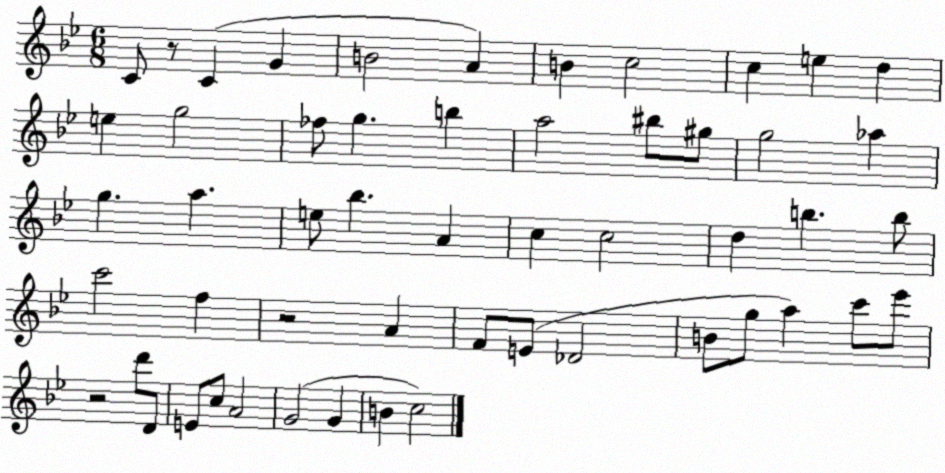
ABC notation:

X:1
T:
M:6/8
L:1/8
K:Bb
C z (C2 G2 | =B4 A2) | =B2 c4 | c2 =e2 d2 |
=e2 g4 | _f g3 =b2 | a4 ^b ^g | g4 _a2 |
g3 a3 | =e b3 A2 | c2 c4 | d2 =b3 =b |
c'4 f2 | z4 A2 | F (=E _D4 | =B g a2) c' e' |
z4 d' D | =E c A4 | (G4 G2 | =B2 c4) |]